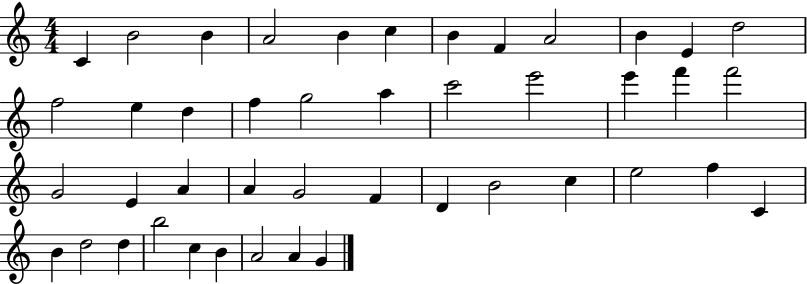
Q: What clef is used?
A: treble